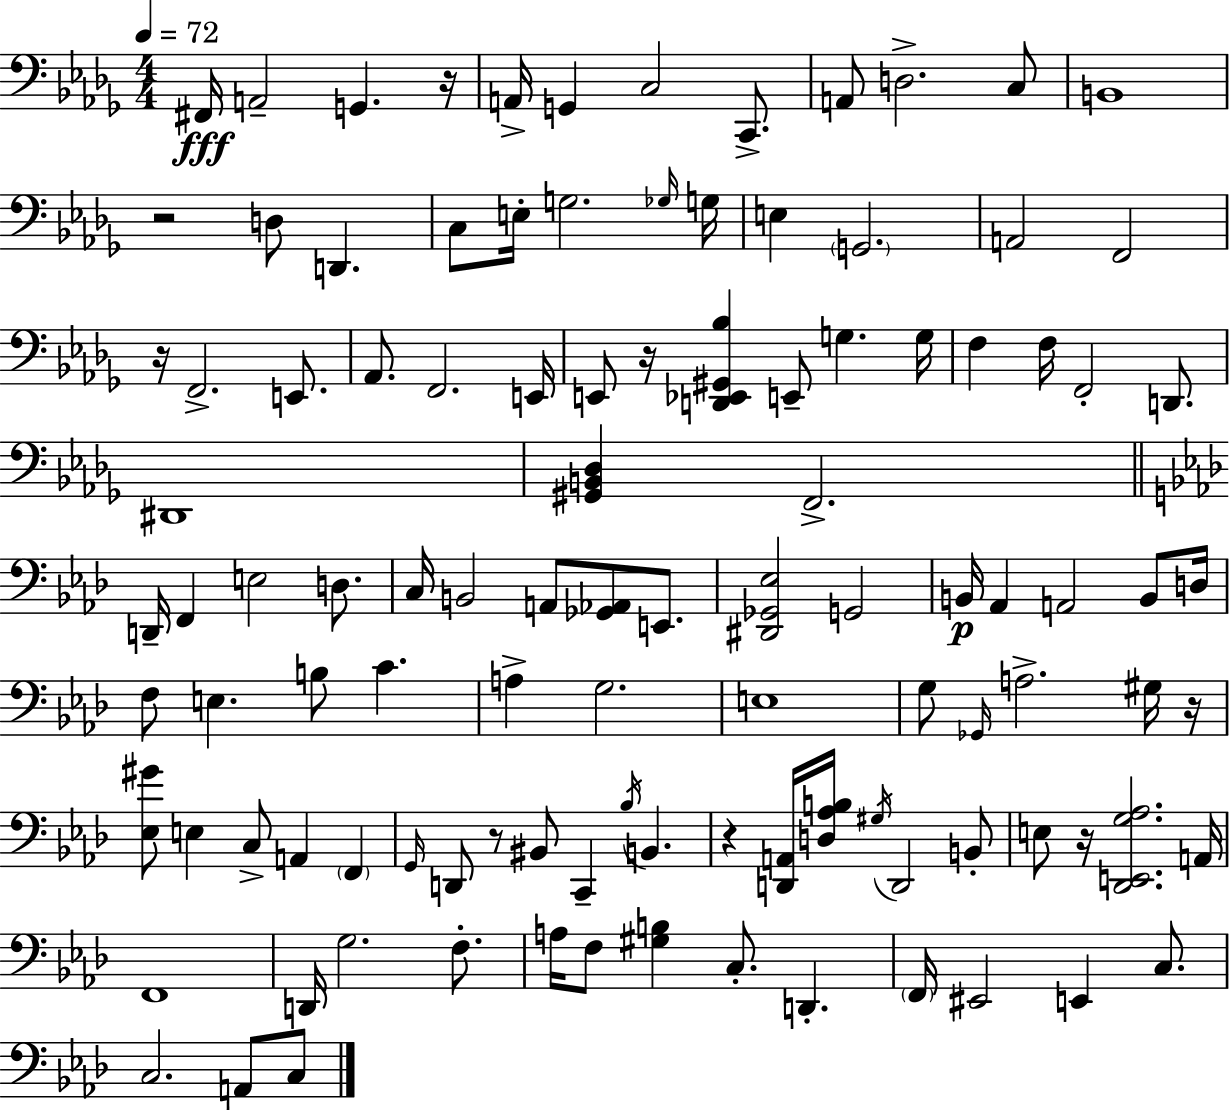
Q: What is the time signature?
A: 4/4